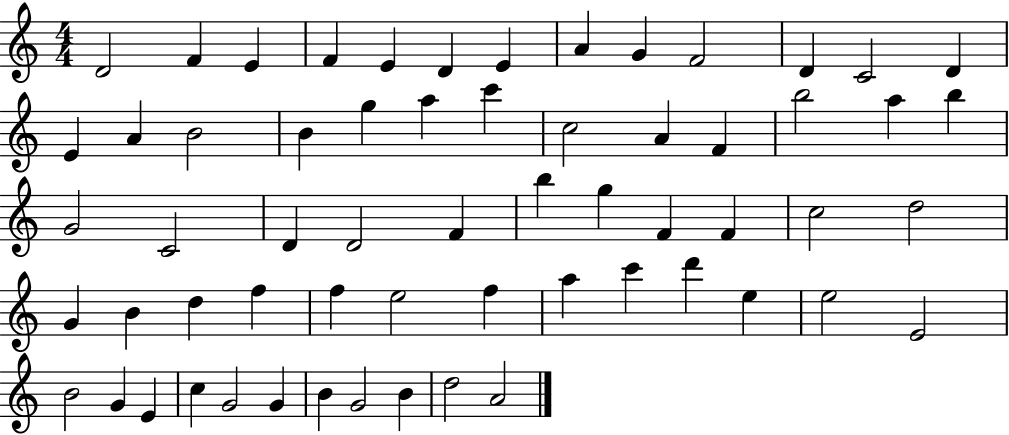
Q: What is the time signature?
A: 4/4